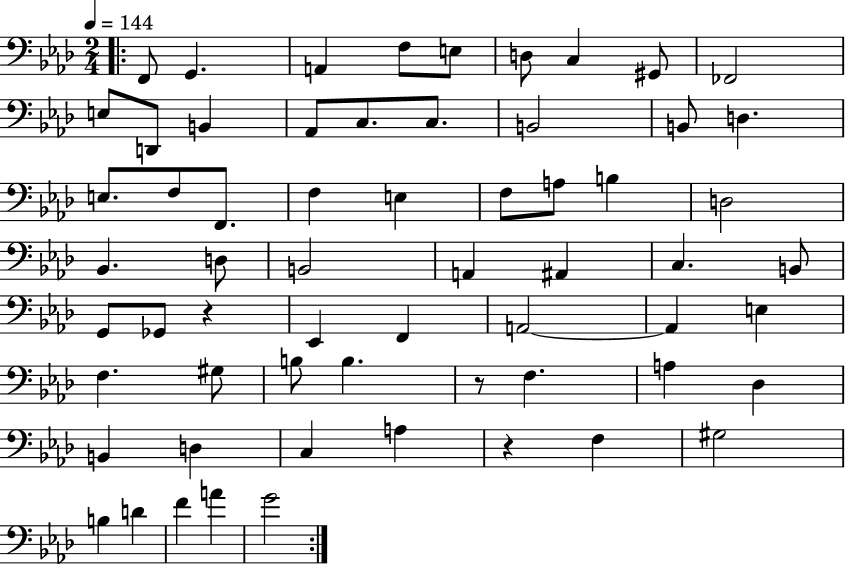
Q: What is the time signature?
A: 2/4